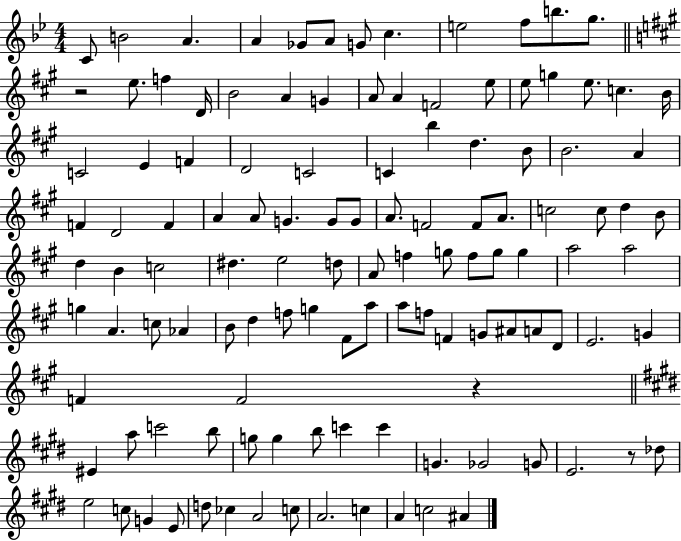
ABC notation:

X:1
T:
M:4/4
L:1/8
K:Bb
C =B4 A3 | A2 _G A =G c3 | =e4 f =b3/2 g3/2 ||
K:A
z4 e3/2 =f2 D/2 | B4 A2 =G2 | A A2 =F4 e | e =g2 e3/2 =c3 B/2 |
=C4 E2 =F2 | D4 =C4 | =C2 b2 d3 B | B6 A2 |
=F2 D4 =F2 | A2 A =G3 =G =G | A3/2 =F4 =F A3/2 | =c4 =c d2 B |
d2 B2 =c4 | ^d3 e4 =d | A =f2 =g =f =g =g2 | a4 a4 |
=g2 A3 =c _A2 | B d2 =f =g2 ^F a | a =f =F2 =G ^A =A D | E6 =G2 |
=F2 =F4 z2 ||
K:E
^E2 a =c'4 b | =g =g2 b =c'2 =c'2 | =G3 _G4 =G | E6 z _d |
e4 =c =G2 E | =d _c2 A4 =c | A6 =c2 | A2 =c4 ^A2 |]